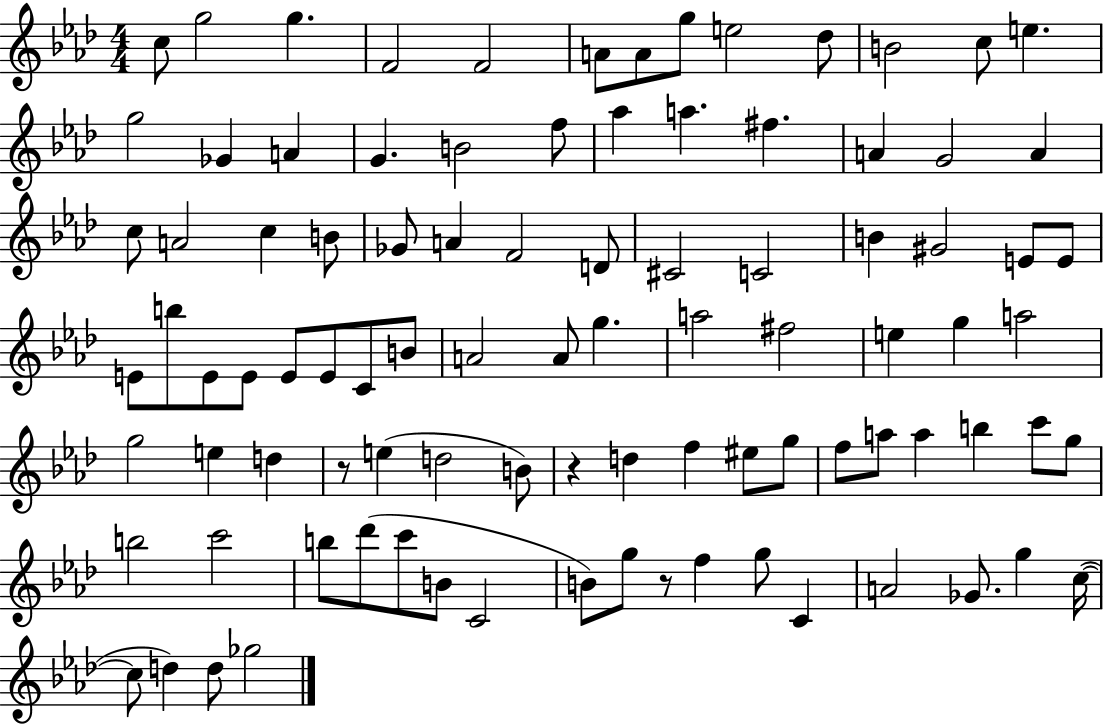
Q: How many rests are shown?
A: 3